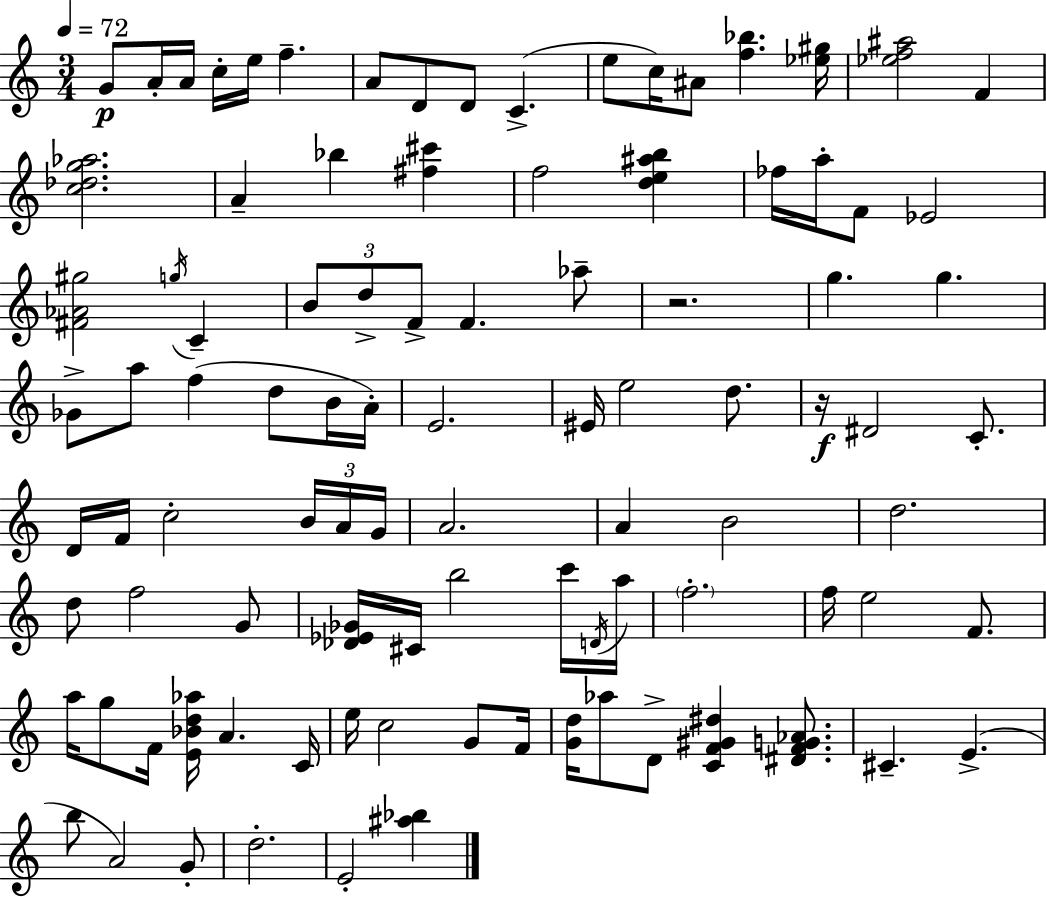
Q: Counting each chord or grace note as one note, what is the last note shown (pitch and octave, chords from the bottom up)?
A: [A#5,Bb5]